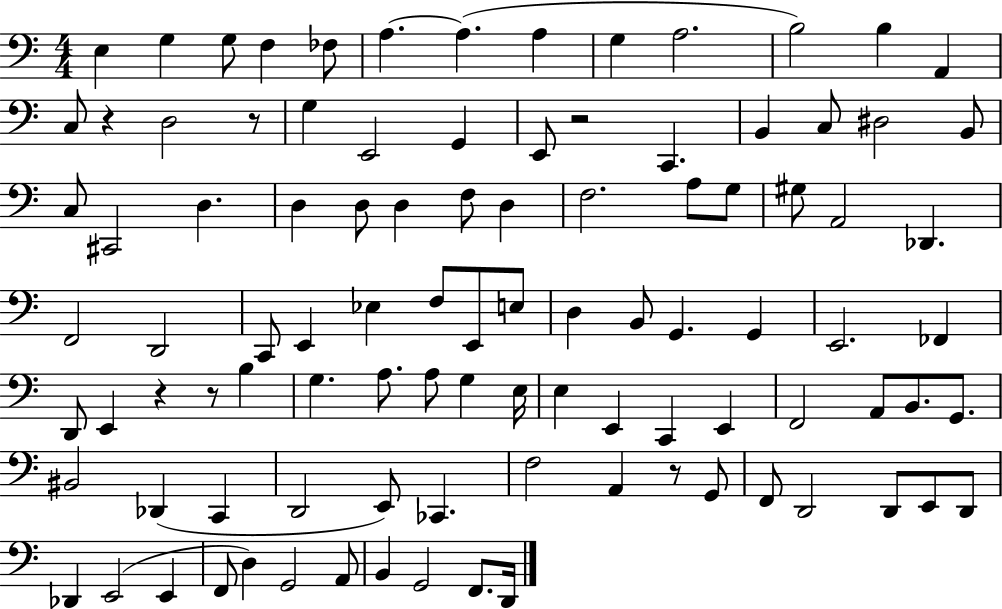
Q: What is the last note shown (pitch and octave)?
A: D2